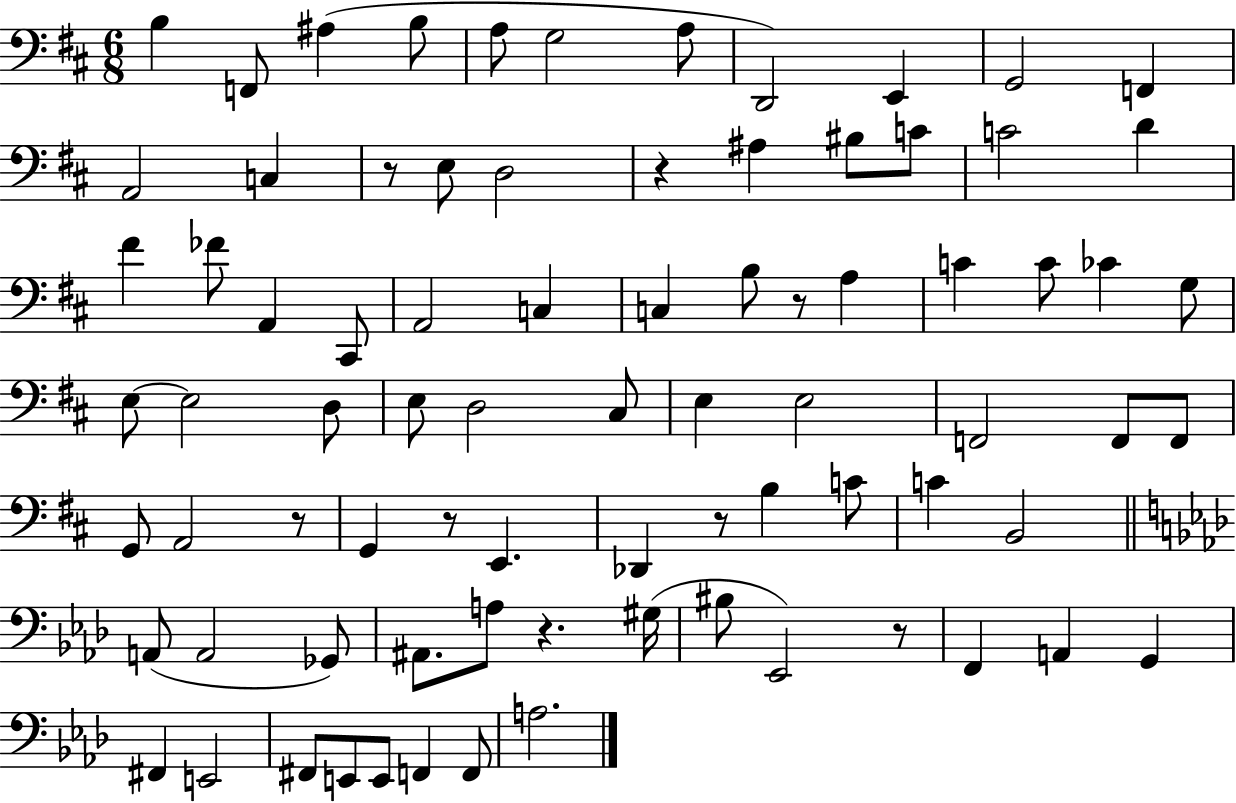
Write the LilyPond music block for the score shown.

{
  \clef bass
  \numericTimeSignature
  \time 6/8
  \key d \major
  b4 f,8 ais4( b8 | a8 g2 a8 | d,2) e,4 | g,2 f,4 | \break a,2 c4 | r8 e8 d2 | r4 ais4 bis8 c'8 | c'2 d'4 | \break fis'4 fes'8 a,4 cis,8 | a,2 c4 | c4 b8 r8 a4 | c'4 c'8 ces'4 g8 | \break e8~ e2 d8 | e8 d2 cis8 | e4 e2 | f,2 f,8 f,8 | \break g,8 a,2 r8 | g,4 r8 e,4. | des,4 r8 b4 c'8 | c'4 b,2 | \break \bar "||" \break \key aes \major a,8( a,2 ges,8) | ais,8. a8 r4. gis16( | bis8 ees,2) r8 | f,4 a,4 g,4 | \break fis,4 e,2 | fis,8 e,8 e,8 f,4 f,8 | a2. | \bar "|."
}